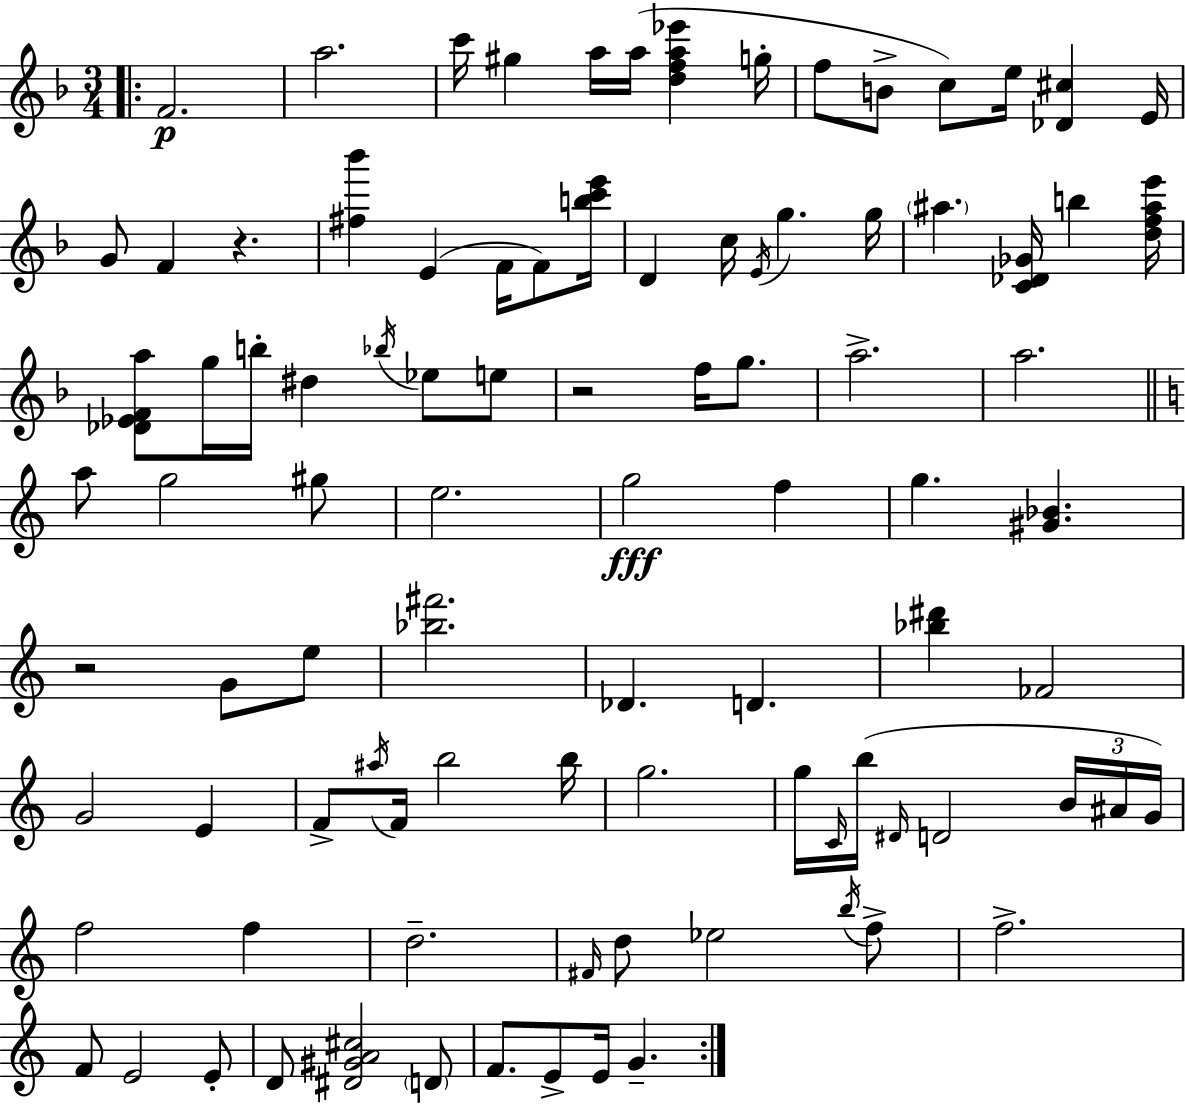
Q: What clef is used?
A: treble